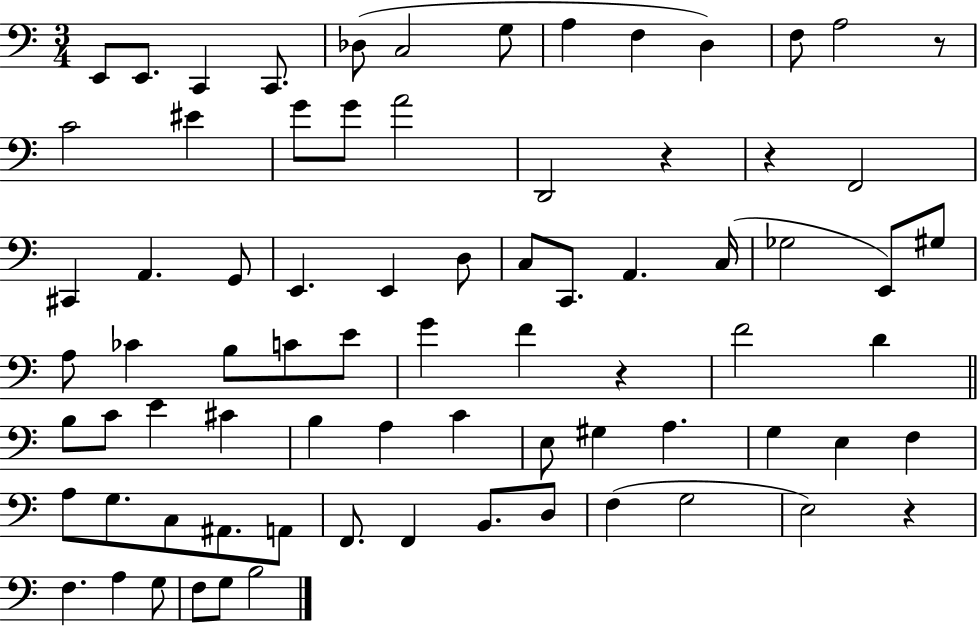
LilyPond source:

{
  \clef bass
  \numericTimeSignature
  \time 3/4
  \key c \major
  e,8 e,8. c,4 c,8. | des8( c2 g8 | a4 f4 d4) | f8 a2 r8 | \break c'2 eis'4 | g'8 g'8 a'2 | d,2 r4 | r4 f,2 | \break cis,4 a,4. g,8 | e,4. e,4 d8 | c8 c,8. a,4. c16( | ges2 e,8) gis8 | \break a8 ces'4 b8 c'8 e'8 | g'4 f'4 r4 | f'2 d'4 | \bar "||" \break \key c \major b8 c'8 e'4 cis'4 | b4 a4 c'4 | e8 gis4 a4. | g4 e4 f4 | \break a8 g8. c8 ais,8. a,8 | f,8. f,4 b,8. d8 | f4( g2 | e2) r4 | \break f4. a4 g8 | f8 g8 b2 | \bar "|."
}